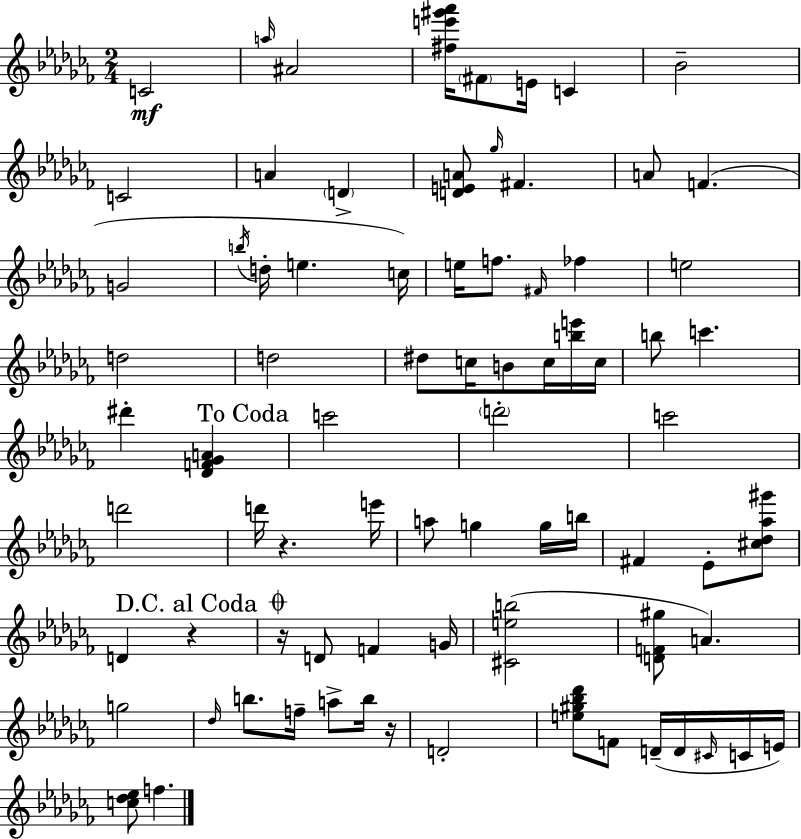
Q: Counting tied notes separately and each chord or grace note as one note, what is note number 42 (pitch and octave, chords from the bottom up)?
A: D6